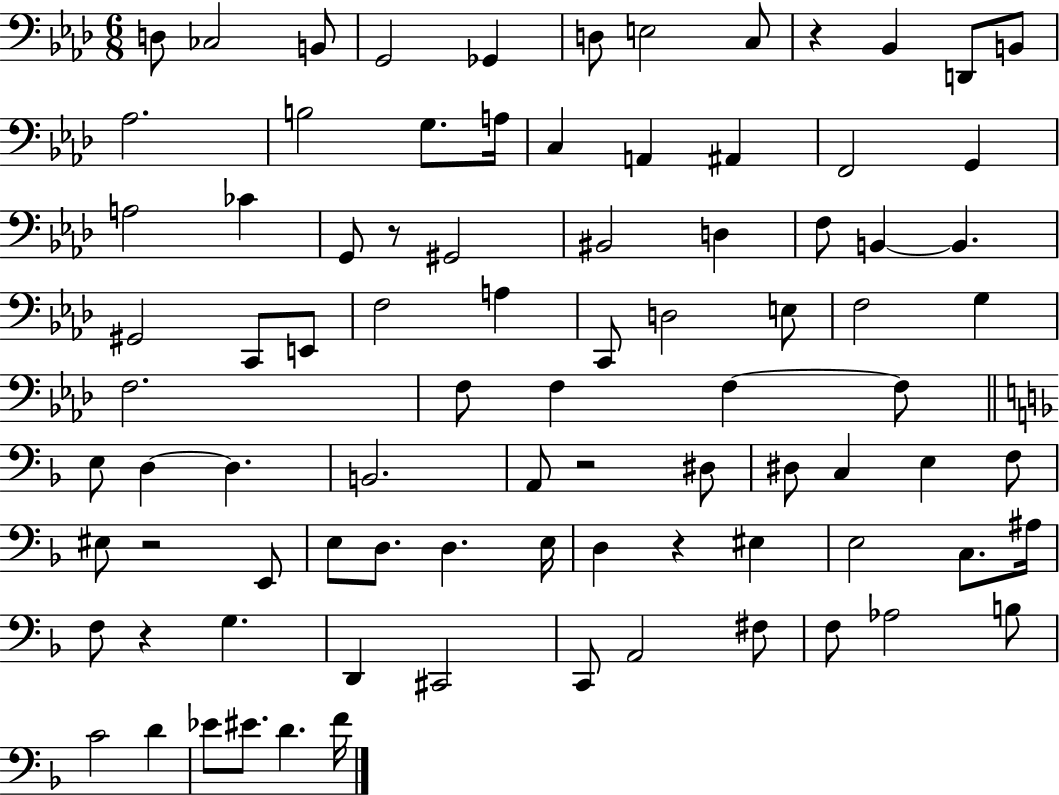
D3/e Cb3/h B2/e G2/h Gb2/q D3/e E3/h C3/e R/q Bb2/q D2/e B2/e Ab3/h. B3/h G3/e. A3/s C3/q A2/q A#2/q F2/h G2/q A3/h Cb4/q G2/e R/e G#2/h B#2/h D3/q F3/e B2/q B2/q. G#2/h C2/e E2/e F3/h A3/q C2/e D3/h E3/e F3/h G3/q F3/h. F3/e F3/q F3/q F3/e E3/e D3/q D3/q. B2/h. A2/e R/h D#3/e D#3/e C3/q E3/q F3/e E#3/e R/h E2/e E3/e D3/e. D3/q. E3/s D3/q R/q E#3/q E3/h C3/e. A#3/s F3/e R/q G3/q. D2/q C#2/h C2/e A2/h F#3/e F3/e Ab3/h B3/e C4/h D4/q Eb4/e E#4/e. D4/q. F4/s